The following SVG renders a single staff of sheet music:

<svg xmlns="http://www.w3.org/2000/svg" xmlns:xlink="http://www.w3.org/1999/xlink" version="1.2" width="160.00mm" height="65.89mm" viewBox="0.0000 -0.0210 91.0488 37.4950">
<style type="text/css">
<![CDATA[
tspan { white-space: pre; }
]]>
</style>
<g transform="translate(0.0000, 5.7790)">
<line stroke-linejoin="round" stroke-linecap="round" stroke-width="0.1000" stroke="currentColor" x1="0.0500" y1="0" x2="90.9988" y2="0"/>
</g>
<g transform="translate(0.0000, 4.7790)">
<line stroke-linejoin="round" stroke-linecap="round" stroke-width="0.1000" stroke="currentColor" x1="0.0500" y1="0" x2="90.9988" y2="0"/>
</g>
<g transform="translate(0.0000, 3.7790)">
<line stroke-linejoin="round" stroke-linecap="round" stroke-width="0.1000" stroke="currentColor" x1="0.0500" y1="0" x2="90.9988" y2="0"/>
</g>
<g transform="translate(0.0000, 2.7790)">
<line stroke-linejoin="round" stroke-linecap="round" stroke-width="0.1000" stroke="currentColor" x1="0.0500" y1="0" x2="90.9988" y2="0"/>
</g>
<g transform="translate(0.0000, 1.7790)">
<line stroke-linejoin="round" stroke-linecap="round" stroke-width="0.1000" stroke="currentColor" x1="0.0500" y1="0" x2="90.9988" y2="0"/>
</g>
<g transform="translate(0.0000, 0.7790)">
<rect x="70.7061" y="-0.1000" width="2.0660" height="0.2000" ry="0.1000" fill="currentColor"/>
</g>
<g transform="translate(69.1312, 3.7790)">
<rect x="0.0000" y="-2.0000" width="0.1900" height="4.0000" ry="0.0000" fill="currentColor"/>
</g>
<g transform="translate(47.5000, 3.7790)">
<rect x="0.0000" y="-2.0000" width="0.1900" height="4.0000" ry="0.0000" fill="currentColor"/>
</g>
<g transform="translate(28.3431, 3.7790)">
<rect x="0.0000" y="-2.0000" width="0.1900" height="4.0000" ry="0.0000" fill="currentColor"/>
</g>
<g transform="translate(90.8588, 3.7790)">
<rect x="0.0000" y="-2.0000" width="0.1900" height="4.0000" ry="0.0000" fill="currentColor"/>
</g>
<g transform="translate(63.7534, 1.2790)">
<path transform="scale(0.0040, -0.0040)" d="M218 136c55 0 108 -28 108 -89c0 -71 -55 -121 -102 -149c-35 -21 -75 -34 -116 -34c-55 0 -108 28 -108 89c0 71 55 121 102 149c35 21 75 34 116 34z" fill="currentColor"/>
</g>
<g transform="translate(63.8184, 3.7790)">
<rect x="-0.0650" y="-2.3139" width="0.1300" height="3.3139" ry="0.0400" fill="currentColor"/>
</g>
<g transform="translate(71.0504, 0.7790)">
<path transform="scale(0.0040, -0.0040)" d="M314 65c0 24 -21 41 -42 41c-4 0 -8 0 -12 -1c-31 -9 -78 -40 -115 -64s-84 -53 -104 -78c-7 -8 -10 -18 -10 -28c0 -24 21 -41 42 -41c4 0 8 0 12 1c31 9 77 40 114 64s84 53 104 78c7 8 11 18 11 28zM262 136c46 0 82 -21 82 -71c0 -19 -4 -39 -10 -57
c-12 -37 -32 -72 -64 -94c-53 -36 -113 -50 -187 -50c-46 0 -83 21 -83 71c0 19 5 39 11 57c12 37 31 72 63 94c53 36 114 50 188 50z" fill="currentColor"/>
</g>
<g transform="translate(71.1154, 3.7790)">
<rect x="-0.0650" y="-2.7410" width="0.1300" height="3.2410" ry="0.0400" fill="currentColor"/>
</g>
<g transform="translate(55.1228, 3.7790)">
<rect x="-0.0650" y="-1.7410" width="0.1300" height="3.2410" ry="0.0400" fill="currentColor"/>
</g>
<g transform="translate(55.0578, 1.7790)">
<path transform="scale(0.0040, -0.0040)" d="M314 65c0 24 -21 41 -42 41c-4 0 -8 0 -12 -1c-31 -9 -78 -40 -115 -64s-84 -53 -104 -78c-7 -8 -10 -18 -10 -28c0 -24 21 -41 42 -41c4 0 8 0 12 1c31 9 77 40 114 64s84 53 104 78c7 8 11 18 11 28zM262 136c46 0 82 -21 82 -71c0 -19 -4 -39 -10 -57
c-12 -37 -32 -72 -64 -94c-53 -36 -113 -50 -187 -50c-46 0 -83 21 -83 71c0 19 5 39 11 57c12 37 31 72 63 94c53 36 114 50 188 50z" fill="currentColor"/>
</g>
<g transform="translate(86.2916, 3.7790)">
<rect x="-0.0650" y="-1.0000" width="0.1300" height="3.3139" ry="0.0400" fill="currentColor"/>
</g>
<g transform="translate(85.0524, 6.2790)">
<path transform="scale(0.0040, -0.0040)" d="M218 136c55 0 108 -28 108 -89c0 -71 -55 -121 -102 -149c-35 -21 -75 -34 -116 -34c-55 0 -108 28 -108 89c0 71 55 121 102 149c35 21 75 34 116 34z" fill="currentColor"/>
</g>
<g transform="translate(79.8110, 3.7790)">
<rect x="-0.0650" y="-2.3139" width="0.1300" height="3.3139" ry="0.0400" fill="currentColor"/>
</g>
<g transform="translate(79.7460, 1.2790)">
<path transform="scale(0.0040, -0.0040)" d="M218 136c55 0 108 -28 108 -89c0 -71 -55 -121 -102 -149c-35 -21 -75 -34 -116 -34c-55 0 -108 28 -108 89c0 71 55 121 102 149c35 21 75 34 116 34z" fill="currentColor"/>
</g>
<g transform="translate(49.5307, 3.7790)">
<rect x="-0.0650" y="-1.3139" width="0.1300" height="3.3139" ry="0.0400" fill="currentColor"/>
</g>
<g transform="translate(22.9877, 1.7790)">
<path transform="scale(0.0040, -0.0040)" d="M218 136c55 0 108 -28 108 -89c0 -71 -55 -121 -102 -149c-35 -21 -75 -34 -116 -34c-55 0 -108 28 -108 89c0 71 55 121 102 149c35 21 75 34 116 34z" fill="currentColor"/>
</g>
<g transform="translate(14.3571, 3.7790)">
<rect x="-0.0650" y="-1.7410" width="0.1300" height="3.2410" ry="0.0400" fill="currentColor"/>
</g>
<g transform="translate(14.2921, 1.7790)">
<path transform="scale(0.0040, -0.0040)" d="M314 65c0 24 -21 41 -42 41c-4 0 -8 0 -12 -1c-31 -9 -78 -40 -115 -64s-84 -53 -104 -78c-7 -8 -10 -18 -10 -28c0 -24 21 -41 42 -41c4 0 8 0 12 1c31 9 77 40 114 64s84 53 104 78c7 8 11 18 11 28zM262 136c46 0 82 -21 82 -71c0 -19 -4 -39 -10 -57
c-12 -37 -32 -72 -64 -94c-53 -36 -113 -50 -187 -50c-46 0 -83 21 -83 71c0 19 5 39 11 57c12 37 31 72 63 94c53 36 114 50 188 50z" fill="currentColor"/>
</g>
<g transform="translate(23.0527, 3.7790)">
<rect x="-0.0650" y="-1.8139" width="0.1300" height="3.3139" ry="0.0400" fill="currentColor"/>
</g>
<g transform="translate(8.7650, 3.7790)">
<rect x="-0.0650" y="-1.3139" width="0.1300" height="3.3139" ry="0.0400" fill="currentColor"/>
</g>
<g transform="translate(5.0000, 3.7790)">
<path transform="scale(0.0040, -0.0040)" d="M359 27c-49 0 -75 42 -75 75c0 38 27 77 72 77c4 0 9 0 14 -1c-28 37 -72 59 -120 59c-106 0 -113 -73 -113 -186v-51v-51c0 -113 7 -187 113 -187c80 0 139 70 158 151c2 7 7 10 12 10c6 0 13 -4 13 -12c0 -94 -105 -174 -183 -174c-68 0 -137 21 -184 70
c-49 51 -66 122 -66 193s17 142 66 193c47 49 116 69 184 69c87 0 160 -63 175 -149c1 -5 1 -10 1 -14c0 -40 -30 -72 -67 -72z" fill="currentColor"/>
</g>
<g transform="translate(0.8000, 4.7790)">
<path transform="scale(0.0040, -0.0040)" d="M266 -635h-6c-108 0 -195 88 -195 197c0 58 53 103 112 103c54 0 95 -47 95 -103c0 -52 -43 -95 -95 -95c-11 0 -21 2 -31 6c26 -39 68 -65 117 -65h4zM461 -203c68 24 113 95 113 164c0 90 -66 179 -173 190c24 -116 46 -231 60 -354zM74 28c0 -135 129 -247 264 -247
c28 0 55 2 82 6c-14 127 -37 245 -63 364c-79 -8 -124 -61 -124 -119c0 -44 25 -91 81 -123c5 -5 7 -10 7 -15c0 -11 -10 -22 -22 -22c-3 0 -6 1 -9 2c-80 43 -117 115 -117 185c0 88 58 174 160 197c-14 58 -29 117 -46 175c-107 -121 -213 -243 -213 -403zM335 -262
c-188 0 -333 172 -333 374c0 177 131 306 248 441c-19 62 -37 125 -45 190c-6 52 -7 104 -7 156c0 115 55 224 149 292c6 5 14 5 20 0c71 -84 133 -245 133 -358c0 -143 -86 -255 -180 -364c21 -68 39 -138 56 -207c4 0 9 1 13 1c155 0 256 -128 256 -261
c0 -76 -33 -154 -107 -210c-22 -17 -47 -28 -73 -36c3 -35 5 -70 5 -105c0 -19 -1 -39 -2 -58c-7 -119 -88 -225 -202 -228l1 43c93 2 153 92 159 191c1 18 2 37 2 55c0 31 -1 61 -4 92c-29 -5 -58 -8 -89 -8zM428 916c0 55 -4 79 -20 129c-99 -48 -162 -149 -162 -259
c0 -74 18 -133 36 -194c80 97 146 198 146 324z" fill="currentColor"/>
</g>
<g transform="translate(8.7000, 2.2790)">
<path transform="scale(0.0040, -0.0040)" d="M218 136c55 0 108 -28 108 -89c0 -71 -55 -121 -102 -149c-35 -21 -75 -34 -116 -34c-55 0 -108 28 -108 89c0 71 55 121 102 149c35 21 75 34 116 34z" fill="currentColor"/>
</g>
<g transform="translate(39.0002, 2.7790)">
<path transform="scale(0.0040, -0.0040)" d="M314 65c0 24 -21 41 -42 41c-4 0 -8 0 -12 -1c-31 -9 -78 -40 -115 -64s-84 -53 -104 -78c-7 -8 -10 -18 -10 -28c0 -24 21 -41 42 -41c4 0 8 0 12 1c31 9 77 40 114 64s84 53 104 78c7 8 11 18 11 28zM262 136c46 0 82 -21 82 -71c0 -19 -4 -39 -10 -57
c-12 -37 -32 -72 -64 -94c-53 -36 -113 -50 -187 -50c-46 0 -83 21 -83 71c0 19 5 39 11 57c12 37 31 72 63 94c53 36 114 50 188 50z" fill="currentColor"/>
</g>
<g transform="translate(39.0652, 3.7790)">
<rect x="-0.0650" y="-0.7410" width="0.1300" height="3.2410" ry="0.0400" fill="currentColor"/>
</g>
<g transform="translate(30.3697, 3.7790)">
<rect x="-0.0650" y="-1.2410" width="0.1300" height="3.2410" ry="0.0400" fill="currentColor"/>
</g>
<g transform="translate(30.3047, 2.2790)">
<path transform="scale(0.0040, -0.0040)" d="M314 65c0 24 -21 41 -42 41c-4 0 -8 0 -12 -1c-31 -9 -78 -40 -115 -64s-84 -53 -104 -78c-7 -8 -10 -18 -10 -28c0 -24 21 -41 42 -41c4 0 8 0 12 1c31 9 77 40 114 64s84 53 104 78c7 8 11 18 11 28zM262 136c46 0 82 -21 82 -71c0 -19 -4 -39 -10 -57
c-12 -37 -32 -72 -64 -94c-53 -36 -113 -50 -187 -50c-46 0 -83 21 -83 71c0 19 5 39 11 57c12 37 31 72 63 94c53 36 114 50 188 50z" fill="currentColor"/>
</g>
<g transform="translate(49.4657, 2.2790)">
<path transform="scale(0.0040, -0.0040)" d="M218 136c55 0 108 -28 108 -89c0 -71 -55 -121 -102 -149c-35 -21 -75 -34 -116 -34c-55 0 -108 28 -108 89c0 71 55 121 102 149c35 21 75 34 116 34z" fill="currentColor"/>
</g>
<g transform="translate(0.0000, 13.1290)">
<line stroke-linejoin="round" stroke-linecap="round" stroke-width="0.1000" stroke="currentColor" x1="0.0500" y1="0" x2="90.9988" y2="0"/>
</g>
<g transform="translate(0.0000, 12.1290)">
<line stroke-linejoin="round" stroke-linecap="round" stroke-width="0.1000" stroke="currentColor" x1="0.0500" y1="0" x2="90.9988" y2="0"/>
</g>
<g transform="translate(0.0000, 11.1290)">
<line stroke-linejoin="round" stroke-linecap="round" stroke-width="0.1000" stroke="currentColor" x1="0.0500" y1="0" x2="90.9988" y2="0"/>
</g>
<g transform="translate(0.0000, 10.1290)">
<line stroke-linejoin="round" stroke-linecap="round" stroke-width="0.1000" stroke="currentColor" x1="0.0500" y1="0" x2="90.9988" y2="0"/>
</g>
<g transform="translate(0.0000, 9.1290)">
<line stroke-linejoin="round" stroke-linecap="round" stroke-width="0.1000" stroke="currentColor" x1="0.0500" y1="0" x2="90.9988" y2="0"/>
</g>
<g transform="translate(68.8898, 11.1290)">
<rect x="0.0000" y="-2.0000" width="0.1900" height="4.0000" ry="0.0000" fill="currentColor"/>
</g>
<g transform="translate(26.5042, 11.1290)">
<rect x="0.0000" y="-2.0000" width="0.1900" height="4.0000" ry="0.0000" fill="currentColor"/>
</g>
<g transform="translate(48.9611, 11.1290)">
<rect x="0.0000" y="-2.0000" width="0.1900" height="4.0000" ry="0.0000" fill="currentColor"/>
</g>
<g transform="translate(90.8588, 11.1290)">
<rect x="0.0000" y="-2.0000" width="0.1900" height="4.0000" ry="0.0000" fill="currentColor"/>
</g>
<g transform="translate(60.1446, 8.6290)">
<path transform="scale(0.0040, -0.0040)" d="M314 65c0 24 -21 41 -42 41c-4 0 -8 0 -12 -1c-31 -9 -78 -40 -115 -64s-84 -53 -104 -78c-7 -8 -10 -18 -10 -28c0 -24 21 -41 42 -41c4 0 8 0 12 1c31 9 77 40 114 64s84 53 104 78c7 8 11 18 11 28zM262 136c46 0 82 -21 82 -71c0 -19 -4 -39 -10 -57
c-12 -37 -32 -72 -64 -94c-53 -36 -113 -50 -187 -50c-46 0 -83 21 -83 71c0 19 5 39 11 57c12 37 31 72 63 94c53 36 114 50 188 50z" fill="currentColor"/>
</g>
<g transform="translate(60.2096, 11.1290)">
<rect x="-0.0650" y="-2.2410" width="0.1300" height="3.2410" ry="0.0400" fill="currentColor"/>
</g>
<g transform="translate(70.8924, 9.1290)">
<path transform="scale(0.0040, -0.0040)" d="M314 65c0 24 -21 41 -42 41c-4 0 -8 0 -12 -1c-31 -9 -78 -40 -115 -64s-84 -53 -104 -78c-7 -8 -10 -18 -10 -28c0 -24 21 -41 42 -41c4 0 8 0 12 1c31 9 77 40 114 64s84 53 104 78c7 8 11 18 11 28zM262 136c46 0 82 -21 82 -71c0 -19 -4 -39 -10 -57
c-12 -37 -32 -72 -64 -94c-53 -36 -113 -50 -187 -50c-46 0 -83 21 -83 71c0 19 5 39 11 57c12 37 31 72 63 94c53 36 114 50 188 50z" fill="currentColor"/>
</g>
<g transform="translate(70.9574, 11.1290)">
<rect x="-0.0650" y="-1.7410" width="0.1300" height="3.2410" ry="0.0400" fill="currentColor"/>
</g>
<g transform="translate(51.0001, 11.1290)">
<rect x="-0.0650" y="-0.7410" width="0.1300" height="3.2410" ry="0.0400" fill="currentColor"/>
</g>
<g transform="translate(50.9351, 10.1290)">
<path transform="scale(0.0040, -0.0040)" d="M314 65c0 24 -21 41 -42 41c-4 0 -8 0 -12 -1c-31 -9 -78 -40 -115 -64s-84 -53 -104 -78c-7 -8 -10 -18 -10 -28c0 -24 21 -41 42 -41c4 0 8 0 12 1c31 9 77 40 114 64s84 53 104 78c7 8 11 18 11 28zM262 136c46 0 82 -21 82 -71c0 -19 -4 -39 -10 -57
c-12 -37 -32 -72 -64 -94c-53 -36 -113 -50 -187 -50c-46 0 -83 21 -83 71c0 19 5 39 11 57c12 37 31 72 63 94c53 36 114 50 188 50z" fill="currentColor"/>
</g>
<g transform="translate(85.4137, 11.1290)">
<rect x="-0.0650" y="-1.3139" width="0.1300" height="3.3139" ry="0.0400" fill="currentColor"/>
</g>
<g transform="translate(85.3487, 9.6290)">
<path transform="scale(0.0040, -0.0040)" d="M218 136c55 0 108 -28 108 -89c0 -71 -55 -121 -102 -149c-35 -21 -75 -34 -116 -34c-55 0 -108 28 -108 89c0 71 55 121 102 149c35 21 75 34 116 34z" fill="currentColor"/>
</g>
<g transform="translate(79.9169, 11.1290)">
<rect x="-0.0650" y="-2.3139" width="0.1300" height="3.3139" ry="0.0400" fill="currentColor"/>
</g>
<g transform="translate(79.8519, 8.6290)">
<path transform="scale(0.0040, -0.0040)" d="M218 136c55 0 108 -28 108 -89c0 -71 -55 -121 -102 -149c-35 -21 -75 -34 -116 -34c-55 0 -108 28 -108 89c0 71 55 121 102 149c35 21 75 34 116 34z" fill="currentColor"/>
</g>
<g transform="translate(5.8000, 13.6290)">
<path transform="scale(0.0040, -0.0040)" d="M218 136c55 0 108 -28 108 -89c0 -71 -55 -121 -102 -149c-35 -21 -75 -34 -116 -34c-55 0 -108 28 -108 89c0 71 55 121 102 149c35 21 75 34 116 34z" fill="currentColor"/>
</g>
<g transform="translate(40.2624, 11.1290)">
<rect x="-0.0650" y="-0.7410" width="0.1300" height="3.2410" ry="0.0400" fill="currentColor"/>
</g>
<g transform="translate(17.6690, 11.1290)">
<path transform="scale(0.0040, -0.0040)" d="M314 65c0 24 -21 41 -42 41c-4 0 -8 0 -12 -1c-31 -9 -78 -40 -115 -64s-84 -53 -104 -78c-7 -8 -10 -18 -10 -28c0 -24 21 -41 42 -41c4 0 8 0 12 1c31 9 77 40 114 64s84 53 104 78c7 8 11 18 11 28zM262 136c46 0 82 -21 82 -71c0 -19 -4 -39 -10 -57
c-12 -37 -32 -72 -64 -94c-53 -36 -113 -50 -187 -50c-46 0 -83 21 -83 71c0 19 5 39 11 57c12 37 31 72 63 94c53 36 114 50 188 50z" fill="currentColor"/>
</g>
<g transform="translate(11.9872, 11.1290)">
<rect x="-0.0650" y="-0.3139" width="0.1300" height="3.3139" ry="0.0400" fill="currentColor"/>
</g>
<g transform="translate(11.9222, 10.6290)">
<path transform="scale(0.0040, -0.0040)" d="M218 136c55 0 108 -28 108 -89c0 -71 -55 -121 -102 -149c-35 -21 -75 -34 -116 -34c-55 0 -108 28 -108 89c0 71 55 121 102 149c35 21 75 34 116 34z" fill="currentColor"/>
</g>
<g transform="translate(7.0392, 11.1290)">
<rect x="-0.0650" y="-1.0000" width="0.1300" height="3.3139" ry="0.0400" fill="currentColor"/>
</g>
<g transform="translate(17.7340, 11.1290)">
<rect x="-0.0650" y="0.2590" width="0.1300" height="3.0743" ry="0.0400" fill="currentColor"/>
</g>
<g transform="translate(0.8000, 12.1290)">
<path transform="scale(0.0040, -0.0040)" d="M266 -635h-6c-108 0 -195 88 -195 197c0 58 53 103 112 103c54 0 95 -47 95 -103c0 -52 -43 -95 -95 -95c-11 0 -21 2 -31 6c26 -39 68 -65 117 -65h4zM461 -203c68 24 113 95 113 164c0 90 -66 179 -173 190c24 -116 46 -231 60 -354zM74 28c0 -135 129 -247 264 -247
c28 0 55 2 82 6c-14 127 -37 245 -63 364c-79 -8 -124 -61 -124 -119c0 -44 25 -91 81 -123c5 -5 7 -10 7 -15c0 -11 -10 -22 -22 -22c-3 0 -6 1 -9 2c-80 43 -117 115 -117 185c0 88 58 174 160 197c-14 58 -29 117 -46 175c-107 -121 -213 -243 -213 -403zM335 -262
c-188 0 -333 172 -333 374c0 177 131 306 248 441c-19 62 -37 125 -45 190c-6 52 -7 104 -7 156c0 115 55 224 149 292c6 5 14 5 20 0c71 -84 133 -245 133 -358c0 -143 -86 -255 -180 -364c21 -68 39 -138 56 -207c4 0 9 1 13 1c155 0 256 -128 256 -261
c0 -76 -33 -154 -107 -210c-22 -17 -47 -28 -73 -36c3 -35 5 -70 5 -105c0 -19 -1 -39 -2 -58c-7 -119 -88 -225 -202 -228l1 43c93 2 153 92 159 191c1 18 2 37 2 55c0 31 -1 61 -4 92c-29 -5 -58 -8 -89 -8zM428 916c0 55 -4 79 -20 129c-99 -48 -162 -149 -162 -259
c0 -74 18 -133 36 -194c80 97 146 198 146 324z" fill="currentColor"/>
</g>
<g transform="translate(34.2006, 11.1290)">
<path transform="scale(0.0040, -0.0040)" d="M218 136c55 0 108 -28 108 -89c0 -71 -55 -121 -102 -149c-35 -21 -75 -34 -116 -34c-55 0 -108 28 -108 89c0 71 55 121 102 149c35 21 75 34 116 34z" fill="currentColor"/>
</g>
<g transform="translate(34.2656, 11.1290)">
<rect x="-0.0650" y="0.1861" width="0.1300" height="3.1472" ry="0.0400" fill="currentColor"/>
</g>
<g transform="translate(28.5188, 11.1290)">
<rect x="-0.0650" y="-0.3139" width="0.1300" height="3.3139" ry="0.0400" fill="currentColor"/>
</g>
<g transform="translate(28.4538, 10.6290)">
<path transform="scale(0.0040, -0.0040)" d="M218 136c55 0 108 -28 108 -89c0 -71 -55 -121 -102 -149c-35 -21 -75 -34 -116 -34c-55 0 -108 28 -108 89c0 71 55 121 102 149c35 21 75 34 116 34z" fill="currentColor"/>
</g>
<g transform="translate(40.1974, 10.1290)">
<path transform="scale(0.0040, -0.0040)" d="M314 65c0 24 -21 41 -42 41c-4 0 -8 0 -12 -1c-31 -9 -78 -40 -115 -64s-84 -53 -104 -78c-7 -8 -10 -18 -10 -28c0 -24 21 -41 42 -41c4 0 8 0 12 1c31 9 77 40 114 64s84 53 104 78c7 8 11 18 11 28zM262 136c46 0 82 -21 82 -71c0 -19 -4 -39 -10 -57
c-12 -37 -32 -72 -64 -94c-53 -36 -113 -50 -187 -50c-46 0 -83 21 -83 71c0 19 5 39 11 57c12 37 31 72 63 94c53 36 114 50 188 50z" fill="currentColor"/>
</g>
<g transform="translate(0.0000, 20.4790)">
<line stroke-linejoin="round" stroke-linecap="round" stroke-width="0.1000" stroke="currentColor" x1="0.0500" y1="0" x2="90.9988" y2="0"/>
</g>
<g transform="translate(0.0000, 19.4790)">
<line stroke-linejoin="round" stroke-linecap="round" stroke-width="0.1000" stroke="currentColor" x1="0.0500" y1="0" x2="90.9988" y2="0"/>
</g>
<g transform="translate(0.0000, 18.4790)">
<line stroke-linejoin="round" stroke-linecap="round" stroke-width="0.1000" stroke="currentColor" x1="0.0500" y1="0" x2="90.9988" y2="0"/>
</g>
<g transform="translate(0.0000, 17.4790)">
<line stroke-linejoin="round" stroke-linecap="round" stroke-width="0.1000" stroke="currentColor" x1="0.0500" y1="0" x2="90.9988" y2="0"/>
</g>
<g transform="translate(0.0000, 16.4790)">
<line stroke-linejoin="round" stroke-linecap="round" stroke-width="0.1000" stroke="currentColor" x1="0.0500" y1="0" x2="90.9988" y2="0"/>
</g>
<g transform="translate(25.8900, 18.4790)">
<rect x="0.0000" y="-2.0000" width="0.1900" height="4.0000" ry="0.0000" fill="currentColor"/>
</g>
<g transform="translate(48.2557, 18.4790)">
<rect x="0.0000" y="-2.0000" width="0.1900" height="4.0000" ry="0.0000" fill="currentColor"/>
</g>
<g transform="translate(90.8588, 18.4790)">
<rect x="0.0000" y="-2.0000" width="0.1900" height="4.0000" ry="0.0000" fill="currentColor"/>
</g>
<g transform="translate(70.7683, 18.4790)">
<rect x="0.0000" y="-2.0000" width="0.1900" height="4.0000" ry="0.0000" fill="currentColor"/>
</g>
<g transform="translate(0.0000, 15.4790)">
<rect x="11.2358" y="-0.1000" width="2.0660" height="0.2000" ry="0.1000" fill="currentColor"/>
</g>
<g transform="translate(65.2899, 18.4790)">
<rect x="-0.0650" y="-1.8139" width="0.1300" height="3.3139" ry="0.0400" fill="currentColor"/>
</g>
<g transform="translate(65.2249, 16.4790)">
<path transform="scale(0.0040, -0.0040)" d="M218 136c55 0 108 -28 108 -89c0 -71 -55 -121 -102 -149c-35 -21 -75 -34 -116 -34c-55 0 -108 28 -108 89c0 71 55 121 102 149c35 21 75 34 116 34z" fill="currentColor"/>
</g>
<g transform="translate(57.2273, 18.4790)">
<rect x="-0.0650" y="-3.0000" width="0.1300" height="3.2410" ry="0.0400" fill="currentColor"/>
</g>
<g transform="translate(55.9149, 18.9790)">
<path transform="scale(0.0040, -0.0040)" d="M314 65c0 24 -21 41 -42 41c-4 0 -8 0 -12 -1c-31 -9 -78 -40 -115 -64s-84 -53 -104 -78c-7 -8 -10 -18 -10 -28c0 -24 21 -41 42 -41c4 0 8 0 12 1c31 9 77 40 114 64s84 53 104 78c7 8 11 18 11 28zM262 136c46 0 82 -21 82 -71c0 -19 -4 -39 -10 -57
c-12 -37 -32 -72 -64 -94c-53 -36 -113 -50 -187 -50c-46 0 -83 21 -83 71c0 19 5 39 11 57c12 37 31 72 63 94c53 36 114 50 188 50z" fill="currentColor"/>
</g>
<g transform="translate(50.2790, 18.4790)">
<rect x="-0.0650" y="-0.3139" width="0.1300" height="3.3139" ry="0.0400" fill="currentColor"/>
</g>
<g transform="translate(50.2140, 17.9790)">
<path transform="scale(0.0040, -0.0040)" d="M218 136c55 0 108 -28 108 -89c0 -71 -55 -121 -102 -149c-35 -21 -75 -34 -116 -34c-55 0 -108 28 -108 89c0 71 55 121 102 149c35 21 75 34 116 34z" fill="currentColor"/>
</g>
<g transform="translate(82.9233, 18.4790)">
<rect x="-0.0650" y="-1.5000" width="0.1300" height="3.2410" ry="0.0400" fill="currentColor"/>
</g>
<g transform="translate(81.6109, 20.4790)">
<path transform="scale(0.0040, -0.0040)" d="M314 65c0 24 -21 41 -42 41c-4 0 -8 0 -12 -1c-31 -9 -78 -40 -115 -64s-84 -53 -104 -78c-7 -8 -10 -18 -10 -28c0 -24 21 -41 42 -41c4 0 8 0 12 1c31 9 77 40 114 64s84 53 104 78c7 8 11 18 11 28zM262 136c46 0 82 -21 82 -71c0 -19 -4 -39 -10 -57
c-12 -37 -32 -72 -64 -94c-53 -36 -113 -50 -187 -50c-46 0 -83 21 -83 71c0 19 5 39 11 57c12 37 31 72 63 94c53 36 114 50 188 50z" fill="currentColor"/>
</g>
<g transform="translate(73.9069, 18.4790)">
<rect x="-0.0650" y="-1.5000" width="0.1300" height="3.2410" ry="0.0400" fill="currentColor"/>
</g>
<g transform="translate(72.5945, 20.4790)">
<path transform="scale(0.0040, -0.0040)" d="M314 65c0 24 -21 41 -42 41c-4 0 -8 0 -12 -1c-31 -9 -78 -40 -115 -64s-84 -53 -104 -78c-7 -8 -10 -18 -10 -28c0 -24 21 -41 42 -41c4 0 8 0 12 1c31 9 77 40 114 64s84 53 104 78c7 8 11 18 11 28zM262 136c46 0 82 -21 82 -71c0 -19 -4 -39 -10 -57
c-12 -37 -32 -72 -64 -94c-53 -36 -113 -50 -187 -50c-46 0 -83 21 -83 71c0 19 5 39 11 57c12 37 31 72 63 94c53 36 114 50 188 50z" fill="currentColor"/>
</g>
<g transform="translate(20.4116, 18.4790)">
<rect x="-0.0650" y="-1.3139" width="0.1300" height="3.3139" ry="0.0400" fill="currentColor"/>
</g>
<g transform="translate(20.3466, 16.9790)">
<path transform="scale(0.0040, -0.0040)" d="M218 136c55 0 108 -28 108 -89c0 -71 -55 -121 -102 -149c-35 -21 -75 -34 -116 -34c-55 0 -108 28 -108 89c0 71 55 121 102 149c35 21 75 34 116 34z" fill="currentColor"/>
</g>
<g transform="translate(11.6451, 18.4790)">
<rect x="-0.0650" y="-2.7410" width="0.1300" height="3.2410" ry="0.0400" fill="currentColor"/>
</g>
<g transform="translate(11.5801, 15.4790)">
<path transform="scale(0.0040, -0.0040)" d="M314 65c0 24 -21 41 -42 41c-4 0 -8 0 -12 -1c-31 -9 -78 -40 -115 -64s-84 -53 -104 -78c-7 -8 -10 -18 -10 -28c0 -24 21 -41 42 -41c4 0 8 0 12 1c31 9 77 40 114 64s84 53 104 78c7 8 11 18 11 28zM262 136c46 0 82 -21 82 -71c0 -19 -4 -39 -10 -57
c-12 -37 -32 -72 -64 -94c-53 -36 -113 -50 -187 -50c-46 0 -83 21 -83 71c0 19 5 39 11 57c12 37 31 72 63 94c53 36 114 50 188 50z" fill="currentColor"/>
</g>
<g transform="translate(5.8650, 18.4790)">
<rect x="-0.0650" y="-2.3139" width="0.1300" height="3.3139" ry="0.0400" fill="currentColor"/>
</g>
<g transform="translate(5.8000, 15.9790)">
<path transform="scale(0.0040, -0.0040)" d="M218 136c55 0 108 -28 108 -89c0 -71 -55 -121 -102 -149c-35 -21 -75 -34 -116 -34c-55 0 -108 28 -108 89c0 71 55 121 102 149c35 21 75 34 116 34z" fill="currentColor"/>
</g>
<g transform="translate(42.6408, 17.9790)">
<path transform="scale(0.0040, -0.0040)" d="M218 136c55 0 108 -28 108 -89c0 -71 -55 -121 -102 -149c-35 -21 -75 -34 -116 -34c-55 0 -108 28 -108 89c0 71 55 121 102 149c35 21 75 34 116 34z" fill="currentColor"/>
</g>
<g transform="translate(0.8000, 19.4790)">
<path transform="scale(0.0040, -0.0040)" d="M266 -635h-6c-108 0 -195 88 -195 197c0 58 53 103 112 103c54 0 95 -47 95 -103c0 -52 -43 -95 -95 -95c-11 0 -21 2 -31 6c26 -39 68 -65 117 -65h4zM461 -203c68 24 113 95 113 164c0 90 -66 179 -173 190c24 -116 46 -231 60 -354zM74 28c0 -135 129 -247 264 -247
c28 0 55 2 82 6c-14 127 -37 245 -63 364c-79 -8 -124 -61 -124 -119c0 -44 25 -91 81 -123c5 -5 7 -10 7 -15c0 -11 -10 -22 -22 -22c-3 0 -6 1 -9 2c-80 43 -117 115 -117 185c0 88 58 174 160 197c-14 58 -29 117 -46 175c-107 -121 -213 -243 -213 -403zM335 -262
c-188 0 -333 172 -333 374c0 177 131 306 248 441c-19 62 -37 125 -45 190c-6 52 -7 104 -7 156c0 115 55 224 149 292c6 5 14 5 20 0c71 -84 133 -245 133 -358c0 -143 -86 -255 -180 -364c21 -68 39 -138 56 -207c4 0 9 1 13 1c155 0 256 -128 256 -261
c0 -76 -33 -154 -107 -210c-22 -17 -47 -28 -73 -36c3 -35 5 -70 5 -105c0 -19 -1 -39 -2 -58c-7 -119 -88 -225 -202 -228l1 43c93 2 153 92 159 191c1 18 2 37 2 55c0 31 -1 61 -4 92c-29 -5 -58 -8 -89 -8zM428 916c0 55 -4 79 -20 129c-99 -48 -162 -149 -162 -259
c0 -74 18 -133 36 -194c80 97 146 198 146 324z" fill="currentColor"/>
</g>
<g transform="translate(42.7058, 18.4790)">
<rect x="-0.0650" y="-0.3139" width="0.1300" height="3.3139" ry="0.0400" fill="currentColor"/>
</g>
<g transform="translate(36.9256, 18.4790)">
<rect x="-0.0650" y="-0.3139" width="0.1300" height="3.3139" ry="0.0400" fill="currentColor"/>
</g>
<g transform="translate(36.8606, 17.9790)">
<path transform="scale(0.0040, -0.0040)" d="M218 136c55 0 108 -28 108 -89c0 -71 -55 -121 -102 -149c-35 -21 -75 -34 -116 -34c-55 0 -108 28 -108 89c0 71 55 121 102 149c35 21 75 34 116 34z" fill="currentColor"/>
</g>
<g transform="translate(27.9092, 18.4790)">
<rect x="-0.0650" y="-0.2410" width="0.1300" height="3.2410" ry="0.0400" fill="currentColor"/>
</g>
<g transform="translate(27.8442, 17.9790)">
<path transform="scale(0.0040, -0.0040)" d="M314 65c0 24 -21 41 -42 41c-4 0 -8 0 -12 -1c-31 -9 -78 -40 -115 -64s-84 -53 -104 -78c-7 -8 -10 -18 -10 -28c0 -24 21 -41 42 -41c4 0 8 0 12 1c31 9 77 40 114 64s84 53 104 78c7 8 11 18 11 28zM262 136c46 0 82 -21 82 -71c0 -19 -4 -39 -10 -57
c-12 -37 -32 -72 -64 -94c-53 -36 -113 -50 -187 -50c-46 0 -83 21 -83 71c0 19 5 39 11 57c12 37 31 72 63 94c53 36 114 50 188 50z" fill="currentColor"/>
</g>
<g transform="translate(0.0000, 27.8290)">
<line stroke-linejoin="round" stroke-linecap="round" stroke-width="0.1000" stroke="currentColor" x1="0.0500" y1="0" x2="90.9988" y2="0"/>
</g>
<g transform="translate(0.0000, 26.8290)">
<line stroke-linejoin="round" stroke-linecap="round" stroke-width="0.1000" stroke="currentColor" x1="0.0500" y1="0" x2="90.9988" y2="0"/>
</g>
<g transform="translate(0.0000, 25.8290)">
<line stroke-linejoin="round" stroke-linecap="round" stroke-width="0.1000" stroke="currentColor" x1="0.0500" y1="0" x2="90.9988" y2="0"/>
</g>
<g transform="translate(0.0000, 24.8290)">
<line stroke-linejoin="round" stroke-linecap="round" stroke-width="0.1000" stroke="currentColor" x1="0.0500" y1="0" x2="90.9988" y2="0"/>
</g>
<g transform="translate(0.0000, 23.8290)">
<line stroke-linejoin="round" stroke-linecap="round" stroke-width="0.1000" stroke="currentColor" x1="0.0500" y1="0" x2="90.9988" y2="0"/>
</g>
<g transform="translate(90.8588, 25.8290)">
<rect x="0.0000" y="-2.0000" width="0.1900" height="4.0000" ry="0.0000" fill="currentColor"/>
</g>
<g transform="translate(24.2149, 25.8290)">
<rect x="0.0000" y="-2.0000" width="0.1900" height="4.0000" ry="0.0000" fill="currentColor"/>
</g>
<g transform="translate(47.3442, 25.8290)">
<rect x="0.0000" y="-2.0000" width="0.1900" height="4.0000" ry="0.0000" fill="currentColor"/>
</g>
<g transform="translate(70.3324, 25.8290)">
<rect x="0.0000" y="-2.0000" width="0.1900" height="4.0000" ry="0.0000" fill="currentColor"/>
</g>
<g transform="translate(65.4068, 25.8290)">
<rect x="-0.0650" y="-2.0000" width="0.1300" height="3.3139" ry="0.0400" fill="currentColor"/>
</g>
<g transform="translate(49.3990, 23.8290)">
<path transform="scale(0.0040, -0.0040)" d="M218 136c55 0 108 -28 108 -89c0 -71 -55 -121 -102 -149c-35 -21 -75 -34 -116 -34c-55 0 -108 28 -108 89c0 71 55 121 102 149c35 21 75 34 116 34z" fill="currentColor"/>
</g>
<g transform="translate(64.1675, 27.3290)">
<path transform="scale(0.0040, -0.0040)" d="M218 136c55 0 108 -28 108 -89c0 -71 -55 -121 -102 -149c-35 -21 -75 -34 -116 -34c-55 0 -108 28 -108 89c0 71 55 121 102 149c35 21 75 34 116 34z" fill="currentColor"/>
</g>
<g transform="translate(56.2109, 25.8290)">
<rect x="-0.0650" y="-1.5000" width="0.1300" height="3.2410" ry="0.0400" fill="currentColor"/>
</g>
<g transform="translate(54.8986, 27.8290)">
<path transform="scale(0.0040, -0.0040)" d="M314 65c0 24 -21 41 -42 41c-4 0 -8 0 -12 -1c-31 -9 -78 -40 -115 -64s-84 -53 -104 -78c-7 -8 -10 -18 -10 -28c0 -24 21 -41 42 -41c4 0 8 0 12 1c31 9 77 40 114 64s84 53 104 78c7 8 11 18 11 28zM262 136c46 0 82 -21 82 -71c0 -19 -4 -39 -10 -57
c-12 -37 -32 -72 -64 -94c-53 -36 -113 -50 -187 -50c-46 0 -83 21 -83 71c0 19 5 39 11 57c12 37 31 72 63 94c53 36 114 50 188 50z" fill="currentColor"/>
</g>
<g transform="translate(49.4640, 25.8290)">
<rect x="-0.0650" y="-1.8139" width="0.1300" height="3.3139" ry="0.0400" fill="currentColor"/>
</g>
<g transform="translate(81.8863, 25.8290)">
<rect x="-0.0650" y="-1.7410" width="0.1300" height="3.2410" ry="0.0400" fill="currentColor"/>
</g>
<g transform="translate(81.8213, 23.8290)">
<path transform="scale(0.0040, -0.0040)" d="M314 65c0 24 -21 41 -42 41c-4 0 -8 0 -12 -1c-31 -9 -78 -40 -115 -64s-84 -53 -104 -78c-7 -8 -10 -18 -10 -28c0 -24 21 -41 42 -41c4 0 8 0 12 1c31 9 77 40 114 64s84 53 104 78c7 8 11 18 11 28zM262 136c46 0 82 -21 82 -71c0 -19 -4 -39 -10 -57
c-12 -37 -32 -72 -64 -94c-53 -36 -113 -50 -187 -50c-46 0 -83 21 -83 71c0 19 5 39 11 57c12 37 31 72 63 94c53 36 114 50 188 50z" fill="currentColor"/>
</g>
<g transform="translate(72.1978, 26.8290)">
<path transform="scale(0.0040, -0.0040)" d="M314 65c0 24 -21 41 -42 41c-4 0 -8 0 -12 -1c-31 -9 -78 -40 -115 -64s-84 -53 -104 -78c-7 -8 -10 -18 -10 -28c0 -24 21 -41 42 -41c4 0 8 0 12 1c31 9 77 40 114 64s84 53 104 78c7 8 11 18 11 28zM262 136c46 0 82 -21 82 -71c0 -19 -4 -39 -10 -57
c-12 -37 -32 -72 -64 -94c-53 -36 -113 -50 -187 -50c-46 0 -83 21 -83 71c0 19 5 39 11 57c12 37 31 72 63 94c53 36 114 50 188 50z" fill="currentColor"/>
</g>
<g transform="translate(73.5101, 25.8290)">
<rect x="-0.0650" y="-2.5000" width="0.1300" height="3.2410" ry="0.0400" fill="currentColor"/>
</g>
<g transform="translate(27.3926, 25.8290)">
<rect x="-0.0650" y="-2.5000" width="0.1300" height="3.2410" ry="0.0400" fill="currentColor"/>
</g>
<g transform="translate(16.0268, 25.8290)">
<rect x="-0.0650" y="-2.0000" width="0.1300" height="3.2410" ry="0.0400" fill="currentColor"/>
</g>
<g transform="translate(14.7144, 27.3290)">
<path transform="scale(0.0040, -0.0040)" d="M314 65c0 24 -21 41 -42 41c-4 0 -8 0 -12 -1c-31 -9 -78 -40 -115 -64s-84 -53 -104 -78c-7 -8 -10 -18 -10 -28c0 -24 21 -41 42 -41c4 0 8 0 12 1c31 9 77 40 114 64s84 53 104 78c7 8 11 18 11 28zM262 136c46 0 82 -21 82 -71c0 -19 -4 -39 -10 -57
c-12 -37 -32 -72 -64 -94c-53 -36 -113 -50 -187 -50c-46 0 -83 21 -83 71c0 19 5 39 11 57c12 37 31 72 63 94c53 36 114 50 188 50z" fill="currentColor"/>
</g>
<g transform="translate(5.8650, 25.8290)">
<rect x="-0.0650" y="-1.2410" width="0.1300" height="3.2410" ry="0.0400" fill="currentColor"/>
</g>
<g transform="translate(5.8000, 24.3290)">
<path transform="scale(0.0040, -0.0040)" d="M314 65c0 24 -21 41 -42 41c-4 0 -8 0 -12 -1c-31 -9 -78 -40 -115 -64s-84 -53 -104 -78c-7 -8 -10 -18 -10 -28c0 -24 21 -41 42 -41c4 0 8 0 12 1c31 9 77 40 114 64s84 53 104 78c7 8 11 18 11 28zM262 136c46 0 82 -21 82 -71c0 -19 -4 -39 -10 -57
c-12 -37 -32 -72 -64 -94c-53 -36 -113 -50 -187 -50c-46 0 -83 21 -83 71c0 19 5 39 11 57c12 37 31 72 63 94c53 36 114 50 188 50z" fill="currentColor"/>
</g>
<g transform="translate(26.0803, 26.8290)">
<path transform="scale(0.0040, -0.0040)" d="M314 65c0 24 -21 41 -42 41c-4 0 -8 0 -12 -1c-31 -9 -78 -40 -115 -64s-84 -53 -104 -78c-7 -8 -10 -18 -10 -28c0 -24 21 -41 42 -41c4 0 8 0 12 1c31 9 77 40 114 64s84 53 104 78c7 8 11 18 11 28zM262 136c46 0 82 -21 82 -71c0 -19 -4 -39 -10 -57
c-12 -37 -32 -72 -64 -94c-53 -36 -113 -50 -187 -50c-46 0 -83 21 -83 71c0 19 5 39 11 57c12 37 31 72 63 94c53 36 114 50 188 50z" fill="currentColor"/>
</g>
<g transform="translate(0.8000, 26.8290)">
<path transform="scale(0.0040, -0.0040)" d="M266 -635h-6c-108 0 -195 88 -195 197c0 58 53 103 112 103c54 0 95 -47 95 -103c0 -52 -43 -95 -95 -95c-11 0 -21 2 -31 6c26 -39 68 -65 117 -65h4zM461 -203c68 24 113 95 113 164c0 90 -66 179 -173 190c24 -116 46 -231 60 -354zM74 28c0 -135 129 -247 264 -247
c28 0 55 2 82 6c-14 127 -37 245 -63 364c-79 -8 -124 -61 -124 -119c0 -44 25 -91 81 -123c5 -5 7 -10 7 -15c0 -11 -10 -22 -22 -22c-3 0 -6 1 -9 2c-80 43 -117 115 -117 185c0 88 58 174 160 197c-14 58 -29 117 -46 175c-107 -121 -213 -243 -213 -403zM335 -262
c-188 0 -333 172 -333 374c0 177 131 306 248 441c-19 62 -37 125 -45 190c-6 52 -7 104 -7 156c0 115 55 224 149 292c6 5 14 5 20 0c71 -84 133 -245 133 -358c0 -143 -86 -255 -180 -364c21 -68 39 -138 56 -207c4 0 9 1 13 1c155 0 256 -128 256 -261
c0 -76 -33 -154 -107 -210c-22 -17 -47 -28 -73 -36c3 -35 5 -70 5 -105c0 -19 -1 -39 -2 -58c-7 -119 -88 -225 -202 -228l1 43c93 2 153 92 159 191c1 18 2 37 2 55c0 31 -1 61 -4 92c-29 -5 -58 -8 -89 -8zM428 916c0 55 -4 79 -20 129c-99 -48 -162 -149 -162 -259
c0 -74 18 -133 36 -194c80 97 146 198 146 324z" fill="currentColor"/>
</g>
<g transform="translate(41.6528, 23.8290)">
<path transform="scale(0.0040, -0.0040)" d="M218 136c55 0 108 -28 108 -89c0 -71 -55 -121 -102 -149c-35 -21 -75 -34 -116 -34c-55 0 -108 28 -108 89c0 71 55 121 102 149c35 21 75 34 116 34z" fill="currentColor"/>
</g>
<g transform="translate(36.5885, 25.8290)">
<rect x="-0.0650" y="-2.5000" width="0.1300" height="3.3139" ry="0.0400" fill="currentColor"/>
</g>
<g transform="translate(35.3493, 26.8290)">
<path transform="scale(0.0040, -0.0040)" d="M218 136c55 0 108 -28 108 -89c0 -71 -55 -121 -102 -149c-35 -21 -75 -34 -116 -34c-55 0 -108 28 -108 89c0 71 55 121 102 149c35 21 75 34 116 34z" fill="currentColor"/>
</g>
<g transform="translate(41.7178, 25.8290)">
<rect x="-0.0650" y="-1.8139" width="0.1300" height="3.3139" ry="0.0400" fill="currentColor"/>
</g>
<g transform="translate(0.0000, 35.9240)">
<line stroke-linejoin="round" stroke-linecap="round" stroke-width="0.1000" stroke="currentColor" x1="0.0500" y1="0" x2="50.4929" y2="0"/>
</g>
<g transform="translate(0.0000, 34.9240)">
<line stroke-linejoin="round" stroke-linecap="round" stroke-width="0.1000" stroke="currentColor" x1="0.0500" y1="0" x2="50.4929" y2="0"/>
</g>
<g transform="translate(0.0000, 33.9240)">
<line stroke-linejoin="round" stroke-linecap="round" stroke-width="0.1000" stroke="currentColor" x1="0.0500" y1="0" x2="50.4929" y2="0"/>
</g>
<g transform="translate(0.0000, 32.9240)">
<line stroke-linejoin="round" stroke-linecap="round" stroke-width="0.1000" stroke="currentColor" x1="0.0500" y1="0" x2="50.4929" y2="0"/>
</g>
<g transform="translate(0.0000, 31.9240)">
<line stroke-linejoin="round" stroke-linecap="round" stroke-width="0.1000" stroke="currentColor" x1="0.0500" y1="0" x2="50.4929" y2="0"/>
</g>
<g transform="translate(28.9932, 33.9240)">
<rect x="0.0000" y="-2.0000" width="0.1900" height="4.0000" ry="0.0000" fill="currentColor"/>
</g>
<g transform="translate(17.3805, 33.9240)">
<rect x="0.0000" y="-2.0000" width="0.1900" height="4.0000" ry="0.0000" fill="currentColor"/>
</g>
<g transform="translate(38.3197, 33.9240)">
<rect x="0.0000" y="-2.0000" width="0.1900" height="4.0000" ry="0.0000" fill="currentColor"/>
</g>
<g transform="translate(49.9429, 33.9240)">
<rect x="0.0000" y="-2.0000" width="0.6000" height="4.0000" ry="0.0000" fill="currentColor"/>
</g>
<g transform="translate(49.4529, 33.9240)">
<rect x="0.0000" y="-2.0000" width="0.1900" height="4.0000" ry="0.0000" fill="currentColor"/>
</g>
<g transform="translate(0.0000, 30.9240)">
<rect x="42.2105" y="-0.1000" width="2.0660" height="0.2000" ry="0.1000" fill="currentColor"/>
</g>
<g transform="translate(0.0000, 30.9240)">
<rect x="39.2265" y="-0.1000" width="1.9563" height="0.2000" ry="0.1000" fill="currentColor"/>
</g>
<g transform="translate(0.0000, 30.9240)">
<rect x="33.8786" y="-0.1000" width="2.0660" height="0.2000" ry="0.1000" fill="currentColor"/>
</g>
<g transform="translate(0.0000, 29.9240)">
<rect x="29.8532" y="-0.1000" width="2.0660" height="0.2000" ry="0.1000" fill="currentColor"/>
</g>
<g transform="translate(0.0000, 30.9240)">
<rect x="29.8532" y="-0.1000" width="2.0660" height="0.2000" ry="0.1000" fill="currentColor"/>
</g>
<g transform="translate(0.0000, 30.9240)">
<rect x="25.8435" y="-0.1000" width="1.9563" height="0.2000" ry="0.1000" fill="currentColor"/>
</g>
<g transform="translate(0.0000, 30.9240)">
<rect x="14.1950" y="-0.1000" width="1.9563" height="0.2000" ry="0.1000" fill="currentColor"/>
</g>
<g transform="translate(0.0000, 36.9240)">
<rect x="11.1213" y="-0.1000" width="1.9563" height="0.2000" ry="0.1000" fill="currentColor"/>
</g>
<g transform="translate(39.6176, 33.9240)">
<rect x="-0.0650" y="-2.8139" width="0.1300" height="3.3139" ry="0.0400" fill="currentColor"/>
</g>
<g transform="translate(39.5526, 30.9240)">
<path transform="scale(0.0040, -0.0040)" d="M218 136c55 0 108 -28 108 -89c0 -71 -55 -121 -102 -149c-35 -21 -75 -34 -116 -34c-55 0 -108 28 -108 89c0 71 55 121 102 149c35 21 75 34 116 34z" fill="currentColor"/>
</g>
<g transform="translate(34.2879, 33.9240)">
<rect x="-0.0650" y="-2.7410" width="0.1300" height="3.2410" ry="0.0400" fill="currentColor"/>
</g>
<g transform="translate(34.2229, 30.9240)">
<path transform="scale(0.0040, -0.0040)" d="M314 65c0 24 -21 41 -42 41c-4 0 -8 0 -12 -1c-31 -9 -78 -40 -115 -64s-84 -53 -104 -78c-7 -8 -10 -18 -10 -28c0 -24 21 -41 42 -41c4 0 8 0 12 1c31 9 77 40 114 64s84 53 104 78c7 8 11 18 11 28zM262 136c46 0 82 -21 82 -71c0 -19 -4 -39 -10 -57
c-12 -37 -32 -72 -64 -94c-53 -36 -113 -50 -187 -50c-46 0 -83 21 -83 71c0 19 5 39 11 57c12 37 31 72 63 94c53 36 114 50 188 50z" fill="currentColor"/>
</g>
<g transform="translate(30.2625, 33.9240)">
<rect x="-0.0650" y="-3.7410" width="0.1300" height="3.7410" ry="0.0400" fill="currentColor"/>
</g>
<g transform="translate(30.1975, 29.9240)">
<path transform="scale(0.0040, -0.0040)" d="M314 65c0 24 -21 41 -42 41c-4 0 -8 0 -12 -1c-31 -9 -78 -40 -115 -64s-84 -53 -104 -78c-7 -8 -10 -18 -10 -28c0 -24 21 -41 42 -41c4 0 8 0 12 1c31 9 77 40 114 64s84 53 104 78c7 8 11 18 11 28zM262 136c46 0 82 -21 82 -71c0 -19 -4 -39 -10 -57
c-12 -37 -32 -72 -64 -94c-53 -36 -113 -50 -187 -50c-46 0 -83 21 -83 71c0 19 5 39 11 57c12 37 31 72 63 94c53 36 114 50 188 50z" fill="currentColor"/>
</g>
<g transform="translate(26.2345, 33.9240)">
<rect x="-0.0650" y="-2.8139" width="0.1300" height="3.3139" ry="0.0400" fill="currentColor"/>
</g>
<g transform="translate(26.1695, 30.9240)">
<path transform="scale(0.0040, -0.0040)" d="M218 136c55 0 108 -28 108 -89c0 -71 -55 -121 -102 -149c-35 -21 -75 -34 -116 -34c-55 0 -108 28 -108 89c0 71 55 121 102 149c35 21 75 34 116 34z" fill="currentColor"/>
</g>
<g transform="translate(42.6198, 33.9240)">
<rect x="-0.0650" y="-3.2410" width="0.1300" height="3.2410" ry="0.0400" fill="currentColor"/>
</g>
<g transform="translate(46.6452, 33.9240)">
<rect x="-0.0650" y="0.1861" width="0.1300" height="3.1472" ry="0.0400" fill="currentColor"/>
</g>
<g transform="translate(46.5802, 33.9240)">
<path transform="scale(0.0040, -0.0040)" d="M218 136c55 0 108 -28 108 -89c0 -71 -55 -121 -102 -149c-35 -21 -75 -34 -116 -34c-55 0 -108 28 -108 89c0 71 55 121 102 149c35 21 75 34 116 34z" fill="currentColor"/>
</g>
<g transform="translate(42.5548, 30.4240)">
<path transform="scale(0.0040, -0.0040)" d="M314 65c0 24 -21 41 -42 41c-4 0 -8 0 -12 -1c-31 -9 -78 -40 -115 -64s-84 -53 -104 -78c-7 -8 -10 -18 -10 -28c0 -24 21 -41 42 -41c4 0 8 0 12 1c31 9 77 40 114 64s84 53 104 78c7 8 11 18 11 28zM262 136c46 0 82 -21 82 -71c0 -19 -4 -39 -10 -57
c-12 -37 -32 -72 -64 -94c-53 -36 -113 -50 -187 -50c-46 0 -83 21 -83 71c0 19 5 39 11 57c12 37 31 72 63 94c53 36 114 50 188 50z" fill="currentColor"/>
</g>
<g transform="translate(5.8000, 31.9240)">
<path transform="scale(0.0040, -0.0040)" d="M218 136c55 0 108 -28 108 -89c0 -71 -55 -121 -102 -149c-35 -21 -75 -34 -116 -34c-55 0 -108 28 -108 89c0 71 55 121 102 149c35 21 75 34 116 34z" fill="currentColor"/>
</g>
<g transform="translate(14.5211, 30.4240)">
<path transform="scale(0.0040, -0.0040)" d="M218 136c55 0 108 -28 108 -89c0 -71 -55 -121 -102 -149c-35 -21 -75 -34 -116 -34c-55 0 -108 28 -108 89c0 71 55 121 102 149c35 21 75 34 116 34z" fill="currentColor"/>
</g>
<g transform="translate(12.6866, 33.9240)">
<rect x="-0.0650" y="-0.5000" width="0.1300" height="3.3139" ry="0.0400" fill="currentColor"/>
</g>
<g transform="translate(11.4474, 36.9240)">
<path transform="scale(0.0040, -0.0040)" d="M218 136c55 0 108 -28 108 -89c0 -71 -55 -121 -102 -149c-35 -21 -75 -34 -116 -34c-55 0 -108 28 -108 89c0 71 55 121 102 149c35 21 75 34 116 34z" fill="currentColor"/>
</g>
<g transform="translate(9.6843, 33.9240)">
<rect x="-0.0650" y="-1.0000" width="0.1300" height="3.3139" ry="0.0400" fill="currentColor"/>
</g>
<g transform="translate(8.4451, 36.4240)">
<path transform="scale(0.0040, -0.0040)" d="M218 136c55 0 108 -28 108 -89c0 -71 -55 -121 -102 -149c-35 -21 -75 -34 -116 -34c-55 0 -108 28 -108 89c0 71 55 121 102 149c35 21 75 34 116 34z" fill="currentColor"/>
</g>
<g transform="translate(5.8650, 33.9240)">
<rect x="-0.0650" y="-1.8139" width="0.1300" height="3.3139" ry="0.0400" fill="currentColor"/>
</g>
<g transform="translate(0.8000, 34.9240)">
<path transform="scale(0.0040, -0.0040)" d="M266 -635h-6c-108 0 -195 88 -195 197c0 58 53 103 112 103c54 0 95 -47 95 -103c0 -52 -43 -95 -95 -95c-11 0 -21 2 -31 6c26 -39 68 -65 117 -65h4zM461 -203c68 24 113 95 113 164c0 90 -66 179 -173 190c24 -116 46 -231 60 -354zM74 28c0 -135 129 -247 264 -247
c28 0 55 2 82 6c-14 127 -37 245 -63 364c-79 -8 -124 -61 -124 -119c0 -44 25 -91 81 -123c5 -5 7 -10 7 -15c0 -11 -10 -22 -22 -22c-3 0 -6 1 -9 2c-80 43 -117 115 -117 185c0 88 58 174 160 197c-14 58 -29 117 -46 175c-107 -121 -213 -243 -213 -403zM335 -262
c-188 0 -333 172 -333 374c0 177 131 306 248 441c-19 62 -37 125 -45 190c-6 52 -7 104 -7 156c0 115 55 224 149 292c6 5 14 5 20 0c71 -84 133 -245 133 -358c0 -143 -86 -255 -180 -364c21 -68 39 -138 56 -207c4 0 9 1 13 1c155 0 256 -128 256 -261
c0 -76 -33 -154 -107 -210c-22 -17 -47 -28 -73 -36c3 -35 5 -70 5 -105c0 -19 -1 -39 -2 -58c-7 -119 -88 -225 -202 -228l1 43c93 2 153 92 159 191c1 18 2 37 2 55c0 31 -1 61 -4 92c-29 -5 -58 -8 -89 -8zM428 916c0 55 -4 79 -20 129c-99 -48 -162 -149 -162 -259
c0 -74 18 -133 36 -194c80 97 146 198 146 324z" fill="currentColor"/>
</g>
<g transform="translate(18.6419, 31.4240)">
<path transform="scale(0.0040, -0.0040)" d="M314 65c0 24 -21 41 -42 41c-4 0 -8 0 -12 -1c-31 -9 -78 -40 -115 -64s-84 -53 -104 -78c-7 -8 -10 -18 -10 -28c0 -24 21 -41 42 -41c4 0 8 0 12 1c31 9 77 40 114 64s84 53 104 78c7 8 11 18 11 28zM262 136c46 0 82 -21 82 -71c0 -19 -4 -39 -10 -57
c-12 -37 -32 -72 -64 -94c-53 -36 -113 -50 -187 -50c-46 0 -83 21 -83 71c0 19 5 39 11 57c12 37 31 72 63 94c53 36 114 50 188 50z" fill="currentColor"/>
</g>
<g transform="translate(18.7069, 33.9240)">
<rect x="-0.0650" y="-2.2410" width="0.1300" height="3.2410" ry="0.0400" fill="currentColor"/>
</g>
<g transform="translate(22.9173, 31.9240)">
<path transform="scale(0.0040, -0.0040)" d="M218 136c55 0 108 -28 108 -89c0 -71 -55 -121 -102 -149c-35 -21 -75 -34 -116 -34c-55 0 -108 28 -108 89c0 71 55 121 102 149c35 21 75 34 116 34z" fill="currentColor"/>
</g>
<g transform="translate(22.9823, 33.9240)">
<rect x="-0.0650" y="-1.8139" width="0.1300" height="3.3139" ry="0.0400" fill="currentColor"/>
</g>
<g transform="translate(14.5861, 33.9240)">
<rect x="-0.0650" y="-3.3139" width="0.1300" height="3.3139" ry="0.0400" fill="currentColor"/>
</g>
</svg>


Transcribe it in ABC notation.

X:1
T:
M:C
L:1/8
K:C
e2 f4 f2 | e4 d4 | e2 f4 g2 | a4 g2 D2 |
D2 c2 B4 | c2 B2 d4 | d4 g4 | f4 g2 e2 |
g2 a4 e2 | c4 c2 c2 | c2 A4 f2 | E4 E4 |
e4 F4 | G4 G2 f2 | f2 E4 F2 | G4 f4 |
f2 D2 C2 b2 | g4 f2 a2 | c'4 a4 | a2 b4 B2 |]